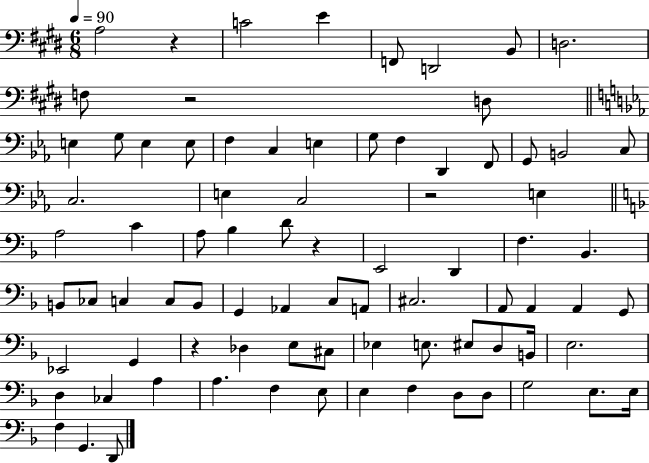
{
  \clef bass
  \numericTimeSignature
  \time 6/8
  \key e \major
  \tempo 4 = 90
  a2 r4 | c'2 e'4 | f,8 d,2 b,8 | d2. | \break f8 r2 d8 | \bar "||" \break \key ees \major e4 g8 e4 e8 | f4 c4 e4 | g8 f4 d,4 f,8 | g,8 b,2 c8 | \break c2. | e4 c2 | r2 e4 | \bar "||" \break \key d \minor a2 c'4 | a8 bes4 d'8 r4 | e,2 d,4 | f4. bes,4. | \break b,8 ces8 c4 c8 b,8 | g,4 aes,4 c8 a,8 | cis2. | a,8 a,4 a,4 g,8 | \break ees,2 g,4 | r4 des4 e8 cis8 | ees4 e8. eis8 d8 b,16 | e2. | \break d4 ces4 a4 | a4. f4 e8 | e4 f4 d8 d8 | g2 e8. e16 | \break f4 g,4. d,8 | \bar "|."
}